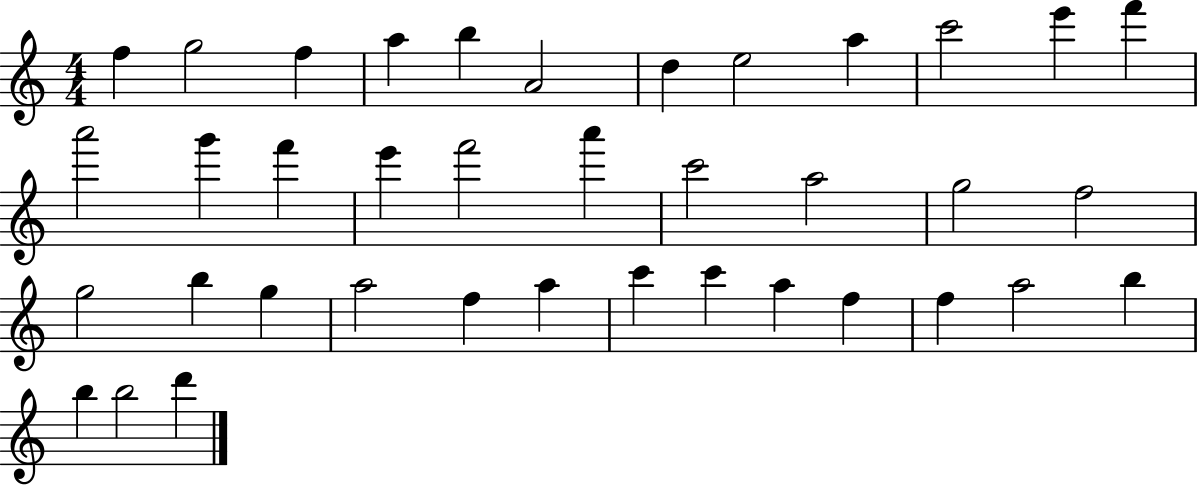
X:1
T:
M:4/4
L:1/8
K:C
f2 g4 f2 | a2 b2 A4 | d2 e4 a2 | c'4 e'2 f'2 |
a'4 g'2 f'2 | e'2 f'4 a'2 | c'4 a4 | g4 f4 |
g4 b2 g2 | a4 f2 a2 | c'2 c'2 a2 f2 | f2 a4 b2 |
b2 b4 d'2 |]